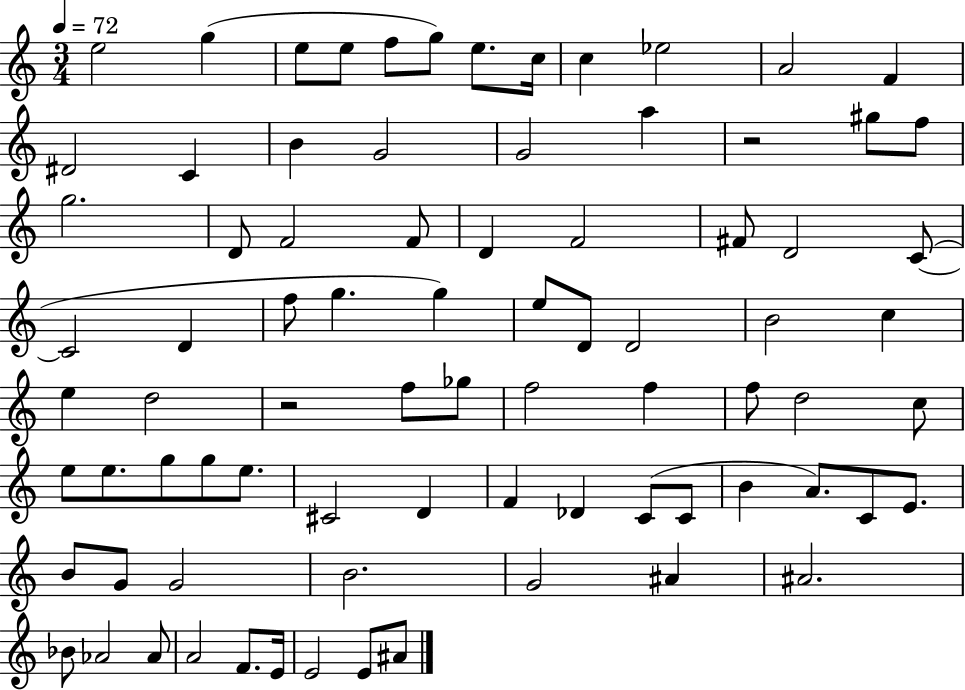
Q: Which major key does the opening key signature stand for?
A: C major